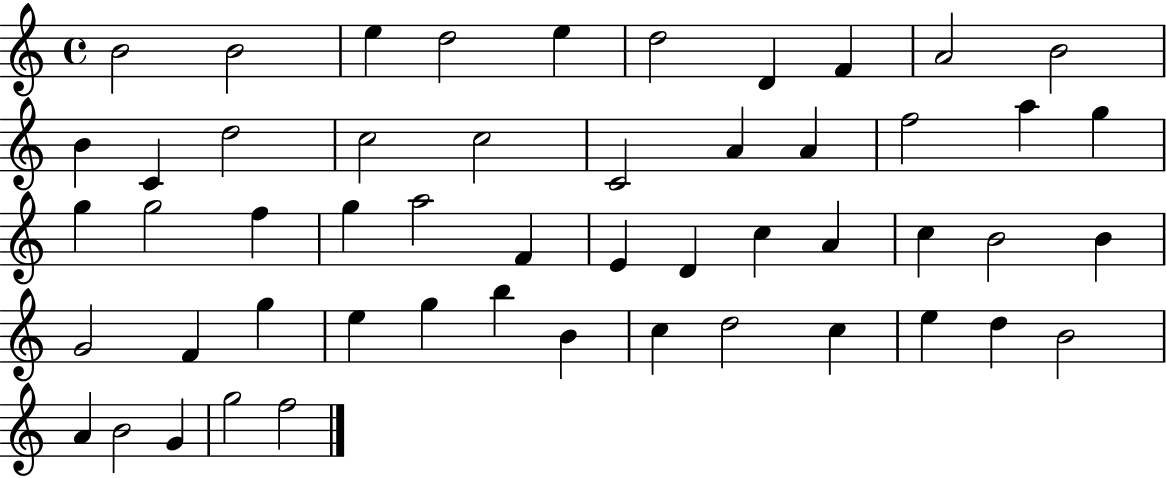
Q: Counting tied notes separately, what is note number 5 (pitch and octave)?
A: E5